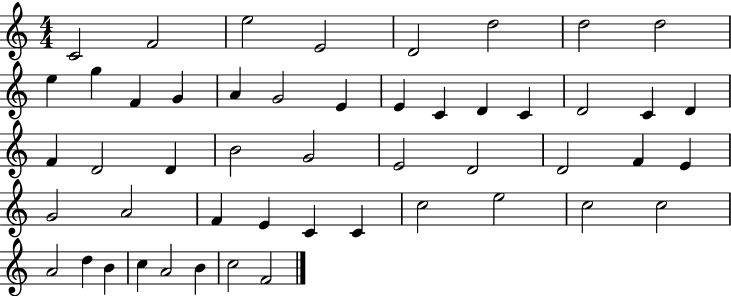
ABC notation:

X:1
T:
M:4/4
L:1/8
K:C
C4 F4 | e4 E4 | D4 d4 | d4 d4 |
e2 g2 F2 G2 | A2 G4 E2 | E2 C2 D2 C2 | D4 C2 D2 |
F2 D4 D2 | B4 G4 | E4 D4 | D4 F2 E2 |
G4 A4 | F2 E2 C2 C2 | c4 e4 | c4 c4 |
A4 d2 B2 | c2 A4 B2 | c4 F4 |]